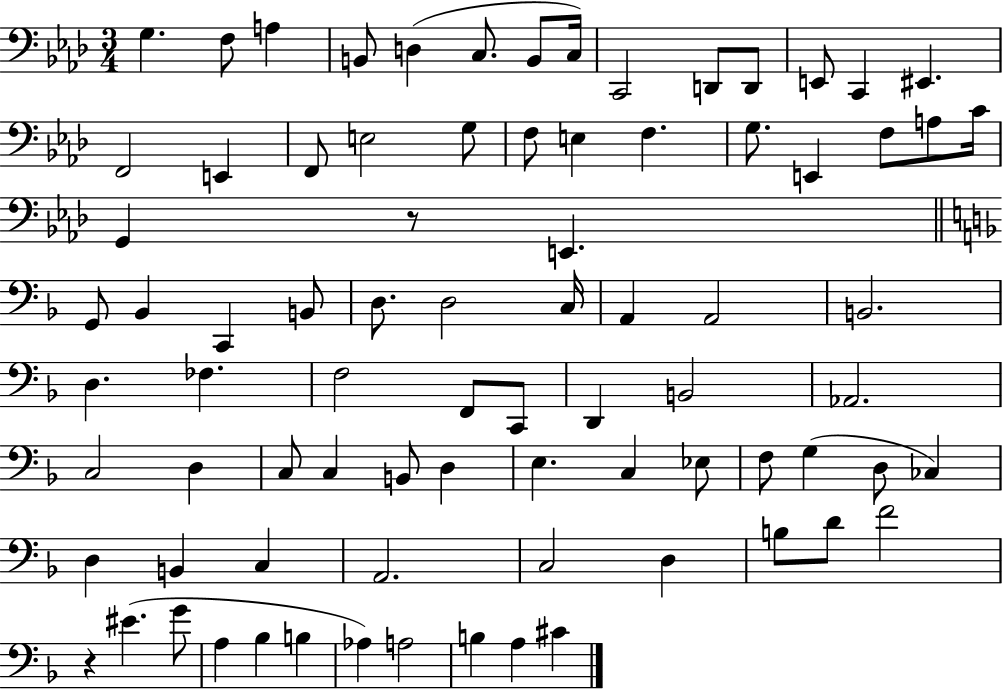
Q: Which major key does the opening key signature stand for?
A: Ab major